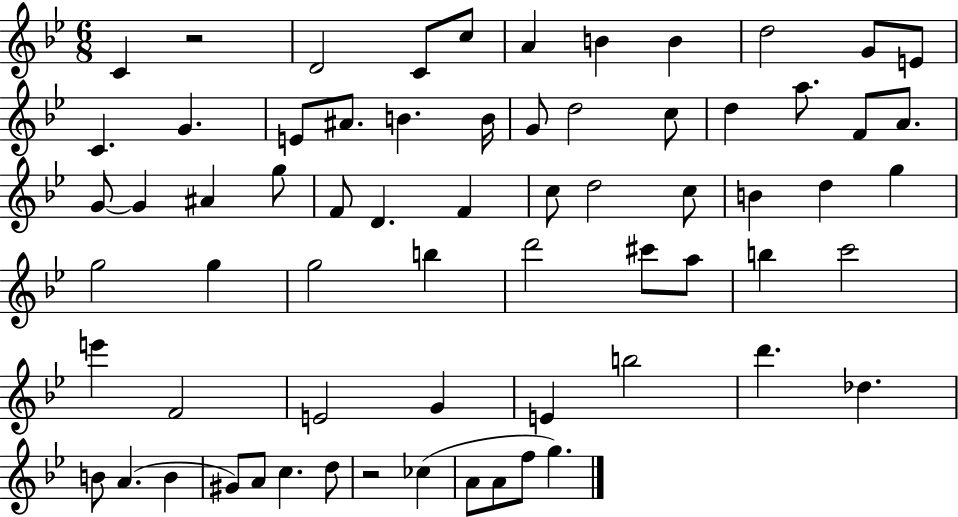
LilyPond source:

{
  \clef treble
  \numericTimeSignature
  \time 6/8
  \key bes \major
  c'4 r2 | d'2 c'8 c''8 | a'4 b'4 b'4 | d''2 g'8 e'8 | \break c'4. g'4. | e'8 ais'8. b'4. b'16 | g'8 d''2 c''8 | d''4 a''8. f'8 a'8. | \break g'8~ g'4 ais'4 g''8 | f'8 d'4. f'4 | c''8 d''2 c''8 | b'4 d''4 g''4 | \break g''2 g''4 | g''2 b''4 | d'''2 cis'''8 a''8 | b''4 c'''2 | \break e'''4 f'2 | e'2 g'4 | e'4 b''2 | d'''4. des''4. | \break b'8 a'4.( b'4 | gis'8) a'8 c''4. d''8 | r2 ces''4( | a'8 a'8 f''8 g''4.) | \break \bar "|."
}